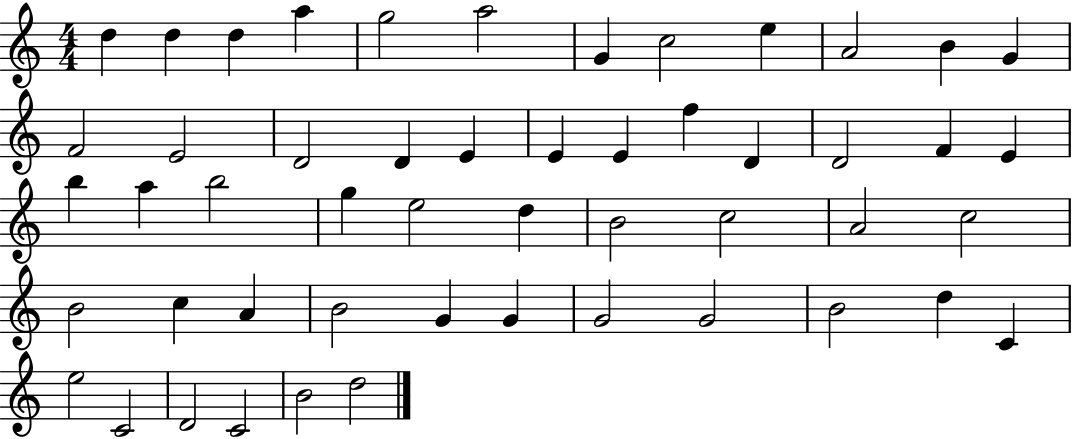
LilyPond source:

{
  \clef treble
  \numericTimeSignature
  \time 4/4
  \key c \major
  d''4 d''4 d''4 a''4 | g''2 a''2 | g'4 c''2 e''4 | a'2 b'4 g'4 | \break f'2 e'2 | d'2 d'4 e'4 | e'4 e'4 f''4 d'4 | d'2 f'4 e'4 | \break b''4 a''4 b''2 | g''4 e''2 d''4 | b'2 c''2 | a'2 c''2 | \break b'2 c''4 a'4 | b'2 g'4 g'4 | g'2 g'2 | b'2 d''4 c'4 | \break e''2 c'2 | d'2 c'2 | b'2 d''2 | \bar "|."
}